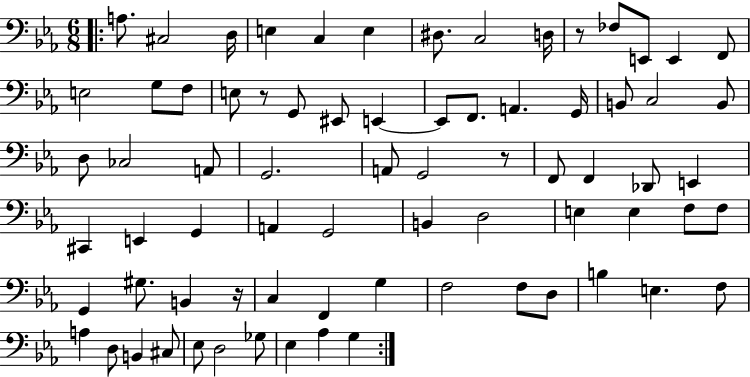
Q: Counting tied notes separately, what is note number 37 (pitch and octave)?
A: E2